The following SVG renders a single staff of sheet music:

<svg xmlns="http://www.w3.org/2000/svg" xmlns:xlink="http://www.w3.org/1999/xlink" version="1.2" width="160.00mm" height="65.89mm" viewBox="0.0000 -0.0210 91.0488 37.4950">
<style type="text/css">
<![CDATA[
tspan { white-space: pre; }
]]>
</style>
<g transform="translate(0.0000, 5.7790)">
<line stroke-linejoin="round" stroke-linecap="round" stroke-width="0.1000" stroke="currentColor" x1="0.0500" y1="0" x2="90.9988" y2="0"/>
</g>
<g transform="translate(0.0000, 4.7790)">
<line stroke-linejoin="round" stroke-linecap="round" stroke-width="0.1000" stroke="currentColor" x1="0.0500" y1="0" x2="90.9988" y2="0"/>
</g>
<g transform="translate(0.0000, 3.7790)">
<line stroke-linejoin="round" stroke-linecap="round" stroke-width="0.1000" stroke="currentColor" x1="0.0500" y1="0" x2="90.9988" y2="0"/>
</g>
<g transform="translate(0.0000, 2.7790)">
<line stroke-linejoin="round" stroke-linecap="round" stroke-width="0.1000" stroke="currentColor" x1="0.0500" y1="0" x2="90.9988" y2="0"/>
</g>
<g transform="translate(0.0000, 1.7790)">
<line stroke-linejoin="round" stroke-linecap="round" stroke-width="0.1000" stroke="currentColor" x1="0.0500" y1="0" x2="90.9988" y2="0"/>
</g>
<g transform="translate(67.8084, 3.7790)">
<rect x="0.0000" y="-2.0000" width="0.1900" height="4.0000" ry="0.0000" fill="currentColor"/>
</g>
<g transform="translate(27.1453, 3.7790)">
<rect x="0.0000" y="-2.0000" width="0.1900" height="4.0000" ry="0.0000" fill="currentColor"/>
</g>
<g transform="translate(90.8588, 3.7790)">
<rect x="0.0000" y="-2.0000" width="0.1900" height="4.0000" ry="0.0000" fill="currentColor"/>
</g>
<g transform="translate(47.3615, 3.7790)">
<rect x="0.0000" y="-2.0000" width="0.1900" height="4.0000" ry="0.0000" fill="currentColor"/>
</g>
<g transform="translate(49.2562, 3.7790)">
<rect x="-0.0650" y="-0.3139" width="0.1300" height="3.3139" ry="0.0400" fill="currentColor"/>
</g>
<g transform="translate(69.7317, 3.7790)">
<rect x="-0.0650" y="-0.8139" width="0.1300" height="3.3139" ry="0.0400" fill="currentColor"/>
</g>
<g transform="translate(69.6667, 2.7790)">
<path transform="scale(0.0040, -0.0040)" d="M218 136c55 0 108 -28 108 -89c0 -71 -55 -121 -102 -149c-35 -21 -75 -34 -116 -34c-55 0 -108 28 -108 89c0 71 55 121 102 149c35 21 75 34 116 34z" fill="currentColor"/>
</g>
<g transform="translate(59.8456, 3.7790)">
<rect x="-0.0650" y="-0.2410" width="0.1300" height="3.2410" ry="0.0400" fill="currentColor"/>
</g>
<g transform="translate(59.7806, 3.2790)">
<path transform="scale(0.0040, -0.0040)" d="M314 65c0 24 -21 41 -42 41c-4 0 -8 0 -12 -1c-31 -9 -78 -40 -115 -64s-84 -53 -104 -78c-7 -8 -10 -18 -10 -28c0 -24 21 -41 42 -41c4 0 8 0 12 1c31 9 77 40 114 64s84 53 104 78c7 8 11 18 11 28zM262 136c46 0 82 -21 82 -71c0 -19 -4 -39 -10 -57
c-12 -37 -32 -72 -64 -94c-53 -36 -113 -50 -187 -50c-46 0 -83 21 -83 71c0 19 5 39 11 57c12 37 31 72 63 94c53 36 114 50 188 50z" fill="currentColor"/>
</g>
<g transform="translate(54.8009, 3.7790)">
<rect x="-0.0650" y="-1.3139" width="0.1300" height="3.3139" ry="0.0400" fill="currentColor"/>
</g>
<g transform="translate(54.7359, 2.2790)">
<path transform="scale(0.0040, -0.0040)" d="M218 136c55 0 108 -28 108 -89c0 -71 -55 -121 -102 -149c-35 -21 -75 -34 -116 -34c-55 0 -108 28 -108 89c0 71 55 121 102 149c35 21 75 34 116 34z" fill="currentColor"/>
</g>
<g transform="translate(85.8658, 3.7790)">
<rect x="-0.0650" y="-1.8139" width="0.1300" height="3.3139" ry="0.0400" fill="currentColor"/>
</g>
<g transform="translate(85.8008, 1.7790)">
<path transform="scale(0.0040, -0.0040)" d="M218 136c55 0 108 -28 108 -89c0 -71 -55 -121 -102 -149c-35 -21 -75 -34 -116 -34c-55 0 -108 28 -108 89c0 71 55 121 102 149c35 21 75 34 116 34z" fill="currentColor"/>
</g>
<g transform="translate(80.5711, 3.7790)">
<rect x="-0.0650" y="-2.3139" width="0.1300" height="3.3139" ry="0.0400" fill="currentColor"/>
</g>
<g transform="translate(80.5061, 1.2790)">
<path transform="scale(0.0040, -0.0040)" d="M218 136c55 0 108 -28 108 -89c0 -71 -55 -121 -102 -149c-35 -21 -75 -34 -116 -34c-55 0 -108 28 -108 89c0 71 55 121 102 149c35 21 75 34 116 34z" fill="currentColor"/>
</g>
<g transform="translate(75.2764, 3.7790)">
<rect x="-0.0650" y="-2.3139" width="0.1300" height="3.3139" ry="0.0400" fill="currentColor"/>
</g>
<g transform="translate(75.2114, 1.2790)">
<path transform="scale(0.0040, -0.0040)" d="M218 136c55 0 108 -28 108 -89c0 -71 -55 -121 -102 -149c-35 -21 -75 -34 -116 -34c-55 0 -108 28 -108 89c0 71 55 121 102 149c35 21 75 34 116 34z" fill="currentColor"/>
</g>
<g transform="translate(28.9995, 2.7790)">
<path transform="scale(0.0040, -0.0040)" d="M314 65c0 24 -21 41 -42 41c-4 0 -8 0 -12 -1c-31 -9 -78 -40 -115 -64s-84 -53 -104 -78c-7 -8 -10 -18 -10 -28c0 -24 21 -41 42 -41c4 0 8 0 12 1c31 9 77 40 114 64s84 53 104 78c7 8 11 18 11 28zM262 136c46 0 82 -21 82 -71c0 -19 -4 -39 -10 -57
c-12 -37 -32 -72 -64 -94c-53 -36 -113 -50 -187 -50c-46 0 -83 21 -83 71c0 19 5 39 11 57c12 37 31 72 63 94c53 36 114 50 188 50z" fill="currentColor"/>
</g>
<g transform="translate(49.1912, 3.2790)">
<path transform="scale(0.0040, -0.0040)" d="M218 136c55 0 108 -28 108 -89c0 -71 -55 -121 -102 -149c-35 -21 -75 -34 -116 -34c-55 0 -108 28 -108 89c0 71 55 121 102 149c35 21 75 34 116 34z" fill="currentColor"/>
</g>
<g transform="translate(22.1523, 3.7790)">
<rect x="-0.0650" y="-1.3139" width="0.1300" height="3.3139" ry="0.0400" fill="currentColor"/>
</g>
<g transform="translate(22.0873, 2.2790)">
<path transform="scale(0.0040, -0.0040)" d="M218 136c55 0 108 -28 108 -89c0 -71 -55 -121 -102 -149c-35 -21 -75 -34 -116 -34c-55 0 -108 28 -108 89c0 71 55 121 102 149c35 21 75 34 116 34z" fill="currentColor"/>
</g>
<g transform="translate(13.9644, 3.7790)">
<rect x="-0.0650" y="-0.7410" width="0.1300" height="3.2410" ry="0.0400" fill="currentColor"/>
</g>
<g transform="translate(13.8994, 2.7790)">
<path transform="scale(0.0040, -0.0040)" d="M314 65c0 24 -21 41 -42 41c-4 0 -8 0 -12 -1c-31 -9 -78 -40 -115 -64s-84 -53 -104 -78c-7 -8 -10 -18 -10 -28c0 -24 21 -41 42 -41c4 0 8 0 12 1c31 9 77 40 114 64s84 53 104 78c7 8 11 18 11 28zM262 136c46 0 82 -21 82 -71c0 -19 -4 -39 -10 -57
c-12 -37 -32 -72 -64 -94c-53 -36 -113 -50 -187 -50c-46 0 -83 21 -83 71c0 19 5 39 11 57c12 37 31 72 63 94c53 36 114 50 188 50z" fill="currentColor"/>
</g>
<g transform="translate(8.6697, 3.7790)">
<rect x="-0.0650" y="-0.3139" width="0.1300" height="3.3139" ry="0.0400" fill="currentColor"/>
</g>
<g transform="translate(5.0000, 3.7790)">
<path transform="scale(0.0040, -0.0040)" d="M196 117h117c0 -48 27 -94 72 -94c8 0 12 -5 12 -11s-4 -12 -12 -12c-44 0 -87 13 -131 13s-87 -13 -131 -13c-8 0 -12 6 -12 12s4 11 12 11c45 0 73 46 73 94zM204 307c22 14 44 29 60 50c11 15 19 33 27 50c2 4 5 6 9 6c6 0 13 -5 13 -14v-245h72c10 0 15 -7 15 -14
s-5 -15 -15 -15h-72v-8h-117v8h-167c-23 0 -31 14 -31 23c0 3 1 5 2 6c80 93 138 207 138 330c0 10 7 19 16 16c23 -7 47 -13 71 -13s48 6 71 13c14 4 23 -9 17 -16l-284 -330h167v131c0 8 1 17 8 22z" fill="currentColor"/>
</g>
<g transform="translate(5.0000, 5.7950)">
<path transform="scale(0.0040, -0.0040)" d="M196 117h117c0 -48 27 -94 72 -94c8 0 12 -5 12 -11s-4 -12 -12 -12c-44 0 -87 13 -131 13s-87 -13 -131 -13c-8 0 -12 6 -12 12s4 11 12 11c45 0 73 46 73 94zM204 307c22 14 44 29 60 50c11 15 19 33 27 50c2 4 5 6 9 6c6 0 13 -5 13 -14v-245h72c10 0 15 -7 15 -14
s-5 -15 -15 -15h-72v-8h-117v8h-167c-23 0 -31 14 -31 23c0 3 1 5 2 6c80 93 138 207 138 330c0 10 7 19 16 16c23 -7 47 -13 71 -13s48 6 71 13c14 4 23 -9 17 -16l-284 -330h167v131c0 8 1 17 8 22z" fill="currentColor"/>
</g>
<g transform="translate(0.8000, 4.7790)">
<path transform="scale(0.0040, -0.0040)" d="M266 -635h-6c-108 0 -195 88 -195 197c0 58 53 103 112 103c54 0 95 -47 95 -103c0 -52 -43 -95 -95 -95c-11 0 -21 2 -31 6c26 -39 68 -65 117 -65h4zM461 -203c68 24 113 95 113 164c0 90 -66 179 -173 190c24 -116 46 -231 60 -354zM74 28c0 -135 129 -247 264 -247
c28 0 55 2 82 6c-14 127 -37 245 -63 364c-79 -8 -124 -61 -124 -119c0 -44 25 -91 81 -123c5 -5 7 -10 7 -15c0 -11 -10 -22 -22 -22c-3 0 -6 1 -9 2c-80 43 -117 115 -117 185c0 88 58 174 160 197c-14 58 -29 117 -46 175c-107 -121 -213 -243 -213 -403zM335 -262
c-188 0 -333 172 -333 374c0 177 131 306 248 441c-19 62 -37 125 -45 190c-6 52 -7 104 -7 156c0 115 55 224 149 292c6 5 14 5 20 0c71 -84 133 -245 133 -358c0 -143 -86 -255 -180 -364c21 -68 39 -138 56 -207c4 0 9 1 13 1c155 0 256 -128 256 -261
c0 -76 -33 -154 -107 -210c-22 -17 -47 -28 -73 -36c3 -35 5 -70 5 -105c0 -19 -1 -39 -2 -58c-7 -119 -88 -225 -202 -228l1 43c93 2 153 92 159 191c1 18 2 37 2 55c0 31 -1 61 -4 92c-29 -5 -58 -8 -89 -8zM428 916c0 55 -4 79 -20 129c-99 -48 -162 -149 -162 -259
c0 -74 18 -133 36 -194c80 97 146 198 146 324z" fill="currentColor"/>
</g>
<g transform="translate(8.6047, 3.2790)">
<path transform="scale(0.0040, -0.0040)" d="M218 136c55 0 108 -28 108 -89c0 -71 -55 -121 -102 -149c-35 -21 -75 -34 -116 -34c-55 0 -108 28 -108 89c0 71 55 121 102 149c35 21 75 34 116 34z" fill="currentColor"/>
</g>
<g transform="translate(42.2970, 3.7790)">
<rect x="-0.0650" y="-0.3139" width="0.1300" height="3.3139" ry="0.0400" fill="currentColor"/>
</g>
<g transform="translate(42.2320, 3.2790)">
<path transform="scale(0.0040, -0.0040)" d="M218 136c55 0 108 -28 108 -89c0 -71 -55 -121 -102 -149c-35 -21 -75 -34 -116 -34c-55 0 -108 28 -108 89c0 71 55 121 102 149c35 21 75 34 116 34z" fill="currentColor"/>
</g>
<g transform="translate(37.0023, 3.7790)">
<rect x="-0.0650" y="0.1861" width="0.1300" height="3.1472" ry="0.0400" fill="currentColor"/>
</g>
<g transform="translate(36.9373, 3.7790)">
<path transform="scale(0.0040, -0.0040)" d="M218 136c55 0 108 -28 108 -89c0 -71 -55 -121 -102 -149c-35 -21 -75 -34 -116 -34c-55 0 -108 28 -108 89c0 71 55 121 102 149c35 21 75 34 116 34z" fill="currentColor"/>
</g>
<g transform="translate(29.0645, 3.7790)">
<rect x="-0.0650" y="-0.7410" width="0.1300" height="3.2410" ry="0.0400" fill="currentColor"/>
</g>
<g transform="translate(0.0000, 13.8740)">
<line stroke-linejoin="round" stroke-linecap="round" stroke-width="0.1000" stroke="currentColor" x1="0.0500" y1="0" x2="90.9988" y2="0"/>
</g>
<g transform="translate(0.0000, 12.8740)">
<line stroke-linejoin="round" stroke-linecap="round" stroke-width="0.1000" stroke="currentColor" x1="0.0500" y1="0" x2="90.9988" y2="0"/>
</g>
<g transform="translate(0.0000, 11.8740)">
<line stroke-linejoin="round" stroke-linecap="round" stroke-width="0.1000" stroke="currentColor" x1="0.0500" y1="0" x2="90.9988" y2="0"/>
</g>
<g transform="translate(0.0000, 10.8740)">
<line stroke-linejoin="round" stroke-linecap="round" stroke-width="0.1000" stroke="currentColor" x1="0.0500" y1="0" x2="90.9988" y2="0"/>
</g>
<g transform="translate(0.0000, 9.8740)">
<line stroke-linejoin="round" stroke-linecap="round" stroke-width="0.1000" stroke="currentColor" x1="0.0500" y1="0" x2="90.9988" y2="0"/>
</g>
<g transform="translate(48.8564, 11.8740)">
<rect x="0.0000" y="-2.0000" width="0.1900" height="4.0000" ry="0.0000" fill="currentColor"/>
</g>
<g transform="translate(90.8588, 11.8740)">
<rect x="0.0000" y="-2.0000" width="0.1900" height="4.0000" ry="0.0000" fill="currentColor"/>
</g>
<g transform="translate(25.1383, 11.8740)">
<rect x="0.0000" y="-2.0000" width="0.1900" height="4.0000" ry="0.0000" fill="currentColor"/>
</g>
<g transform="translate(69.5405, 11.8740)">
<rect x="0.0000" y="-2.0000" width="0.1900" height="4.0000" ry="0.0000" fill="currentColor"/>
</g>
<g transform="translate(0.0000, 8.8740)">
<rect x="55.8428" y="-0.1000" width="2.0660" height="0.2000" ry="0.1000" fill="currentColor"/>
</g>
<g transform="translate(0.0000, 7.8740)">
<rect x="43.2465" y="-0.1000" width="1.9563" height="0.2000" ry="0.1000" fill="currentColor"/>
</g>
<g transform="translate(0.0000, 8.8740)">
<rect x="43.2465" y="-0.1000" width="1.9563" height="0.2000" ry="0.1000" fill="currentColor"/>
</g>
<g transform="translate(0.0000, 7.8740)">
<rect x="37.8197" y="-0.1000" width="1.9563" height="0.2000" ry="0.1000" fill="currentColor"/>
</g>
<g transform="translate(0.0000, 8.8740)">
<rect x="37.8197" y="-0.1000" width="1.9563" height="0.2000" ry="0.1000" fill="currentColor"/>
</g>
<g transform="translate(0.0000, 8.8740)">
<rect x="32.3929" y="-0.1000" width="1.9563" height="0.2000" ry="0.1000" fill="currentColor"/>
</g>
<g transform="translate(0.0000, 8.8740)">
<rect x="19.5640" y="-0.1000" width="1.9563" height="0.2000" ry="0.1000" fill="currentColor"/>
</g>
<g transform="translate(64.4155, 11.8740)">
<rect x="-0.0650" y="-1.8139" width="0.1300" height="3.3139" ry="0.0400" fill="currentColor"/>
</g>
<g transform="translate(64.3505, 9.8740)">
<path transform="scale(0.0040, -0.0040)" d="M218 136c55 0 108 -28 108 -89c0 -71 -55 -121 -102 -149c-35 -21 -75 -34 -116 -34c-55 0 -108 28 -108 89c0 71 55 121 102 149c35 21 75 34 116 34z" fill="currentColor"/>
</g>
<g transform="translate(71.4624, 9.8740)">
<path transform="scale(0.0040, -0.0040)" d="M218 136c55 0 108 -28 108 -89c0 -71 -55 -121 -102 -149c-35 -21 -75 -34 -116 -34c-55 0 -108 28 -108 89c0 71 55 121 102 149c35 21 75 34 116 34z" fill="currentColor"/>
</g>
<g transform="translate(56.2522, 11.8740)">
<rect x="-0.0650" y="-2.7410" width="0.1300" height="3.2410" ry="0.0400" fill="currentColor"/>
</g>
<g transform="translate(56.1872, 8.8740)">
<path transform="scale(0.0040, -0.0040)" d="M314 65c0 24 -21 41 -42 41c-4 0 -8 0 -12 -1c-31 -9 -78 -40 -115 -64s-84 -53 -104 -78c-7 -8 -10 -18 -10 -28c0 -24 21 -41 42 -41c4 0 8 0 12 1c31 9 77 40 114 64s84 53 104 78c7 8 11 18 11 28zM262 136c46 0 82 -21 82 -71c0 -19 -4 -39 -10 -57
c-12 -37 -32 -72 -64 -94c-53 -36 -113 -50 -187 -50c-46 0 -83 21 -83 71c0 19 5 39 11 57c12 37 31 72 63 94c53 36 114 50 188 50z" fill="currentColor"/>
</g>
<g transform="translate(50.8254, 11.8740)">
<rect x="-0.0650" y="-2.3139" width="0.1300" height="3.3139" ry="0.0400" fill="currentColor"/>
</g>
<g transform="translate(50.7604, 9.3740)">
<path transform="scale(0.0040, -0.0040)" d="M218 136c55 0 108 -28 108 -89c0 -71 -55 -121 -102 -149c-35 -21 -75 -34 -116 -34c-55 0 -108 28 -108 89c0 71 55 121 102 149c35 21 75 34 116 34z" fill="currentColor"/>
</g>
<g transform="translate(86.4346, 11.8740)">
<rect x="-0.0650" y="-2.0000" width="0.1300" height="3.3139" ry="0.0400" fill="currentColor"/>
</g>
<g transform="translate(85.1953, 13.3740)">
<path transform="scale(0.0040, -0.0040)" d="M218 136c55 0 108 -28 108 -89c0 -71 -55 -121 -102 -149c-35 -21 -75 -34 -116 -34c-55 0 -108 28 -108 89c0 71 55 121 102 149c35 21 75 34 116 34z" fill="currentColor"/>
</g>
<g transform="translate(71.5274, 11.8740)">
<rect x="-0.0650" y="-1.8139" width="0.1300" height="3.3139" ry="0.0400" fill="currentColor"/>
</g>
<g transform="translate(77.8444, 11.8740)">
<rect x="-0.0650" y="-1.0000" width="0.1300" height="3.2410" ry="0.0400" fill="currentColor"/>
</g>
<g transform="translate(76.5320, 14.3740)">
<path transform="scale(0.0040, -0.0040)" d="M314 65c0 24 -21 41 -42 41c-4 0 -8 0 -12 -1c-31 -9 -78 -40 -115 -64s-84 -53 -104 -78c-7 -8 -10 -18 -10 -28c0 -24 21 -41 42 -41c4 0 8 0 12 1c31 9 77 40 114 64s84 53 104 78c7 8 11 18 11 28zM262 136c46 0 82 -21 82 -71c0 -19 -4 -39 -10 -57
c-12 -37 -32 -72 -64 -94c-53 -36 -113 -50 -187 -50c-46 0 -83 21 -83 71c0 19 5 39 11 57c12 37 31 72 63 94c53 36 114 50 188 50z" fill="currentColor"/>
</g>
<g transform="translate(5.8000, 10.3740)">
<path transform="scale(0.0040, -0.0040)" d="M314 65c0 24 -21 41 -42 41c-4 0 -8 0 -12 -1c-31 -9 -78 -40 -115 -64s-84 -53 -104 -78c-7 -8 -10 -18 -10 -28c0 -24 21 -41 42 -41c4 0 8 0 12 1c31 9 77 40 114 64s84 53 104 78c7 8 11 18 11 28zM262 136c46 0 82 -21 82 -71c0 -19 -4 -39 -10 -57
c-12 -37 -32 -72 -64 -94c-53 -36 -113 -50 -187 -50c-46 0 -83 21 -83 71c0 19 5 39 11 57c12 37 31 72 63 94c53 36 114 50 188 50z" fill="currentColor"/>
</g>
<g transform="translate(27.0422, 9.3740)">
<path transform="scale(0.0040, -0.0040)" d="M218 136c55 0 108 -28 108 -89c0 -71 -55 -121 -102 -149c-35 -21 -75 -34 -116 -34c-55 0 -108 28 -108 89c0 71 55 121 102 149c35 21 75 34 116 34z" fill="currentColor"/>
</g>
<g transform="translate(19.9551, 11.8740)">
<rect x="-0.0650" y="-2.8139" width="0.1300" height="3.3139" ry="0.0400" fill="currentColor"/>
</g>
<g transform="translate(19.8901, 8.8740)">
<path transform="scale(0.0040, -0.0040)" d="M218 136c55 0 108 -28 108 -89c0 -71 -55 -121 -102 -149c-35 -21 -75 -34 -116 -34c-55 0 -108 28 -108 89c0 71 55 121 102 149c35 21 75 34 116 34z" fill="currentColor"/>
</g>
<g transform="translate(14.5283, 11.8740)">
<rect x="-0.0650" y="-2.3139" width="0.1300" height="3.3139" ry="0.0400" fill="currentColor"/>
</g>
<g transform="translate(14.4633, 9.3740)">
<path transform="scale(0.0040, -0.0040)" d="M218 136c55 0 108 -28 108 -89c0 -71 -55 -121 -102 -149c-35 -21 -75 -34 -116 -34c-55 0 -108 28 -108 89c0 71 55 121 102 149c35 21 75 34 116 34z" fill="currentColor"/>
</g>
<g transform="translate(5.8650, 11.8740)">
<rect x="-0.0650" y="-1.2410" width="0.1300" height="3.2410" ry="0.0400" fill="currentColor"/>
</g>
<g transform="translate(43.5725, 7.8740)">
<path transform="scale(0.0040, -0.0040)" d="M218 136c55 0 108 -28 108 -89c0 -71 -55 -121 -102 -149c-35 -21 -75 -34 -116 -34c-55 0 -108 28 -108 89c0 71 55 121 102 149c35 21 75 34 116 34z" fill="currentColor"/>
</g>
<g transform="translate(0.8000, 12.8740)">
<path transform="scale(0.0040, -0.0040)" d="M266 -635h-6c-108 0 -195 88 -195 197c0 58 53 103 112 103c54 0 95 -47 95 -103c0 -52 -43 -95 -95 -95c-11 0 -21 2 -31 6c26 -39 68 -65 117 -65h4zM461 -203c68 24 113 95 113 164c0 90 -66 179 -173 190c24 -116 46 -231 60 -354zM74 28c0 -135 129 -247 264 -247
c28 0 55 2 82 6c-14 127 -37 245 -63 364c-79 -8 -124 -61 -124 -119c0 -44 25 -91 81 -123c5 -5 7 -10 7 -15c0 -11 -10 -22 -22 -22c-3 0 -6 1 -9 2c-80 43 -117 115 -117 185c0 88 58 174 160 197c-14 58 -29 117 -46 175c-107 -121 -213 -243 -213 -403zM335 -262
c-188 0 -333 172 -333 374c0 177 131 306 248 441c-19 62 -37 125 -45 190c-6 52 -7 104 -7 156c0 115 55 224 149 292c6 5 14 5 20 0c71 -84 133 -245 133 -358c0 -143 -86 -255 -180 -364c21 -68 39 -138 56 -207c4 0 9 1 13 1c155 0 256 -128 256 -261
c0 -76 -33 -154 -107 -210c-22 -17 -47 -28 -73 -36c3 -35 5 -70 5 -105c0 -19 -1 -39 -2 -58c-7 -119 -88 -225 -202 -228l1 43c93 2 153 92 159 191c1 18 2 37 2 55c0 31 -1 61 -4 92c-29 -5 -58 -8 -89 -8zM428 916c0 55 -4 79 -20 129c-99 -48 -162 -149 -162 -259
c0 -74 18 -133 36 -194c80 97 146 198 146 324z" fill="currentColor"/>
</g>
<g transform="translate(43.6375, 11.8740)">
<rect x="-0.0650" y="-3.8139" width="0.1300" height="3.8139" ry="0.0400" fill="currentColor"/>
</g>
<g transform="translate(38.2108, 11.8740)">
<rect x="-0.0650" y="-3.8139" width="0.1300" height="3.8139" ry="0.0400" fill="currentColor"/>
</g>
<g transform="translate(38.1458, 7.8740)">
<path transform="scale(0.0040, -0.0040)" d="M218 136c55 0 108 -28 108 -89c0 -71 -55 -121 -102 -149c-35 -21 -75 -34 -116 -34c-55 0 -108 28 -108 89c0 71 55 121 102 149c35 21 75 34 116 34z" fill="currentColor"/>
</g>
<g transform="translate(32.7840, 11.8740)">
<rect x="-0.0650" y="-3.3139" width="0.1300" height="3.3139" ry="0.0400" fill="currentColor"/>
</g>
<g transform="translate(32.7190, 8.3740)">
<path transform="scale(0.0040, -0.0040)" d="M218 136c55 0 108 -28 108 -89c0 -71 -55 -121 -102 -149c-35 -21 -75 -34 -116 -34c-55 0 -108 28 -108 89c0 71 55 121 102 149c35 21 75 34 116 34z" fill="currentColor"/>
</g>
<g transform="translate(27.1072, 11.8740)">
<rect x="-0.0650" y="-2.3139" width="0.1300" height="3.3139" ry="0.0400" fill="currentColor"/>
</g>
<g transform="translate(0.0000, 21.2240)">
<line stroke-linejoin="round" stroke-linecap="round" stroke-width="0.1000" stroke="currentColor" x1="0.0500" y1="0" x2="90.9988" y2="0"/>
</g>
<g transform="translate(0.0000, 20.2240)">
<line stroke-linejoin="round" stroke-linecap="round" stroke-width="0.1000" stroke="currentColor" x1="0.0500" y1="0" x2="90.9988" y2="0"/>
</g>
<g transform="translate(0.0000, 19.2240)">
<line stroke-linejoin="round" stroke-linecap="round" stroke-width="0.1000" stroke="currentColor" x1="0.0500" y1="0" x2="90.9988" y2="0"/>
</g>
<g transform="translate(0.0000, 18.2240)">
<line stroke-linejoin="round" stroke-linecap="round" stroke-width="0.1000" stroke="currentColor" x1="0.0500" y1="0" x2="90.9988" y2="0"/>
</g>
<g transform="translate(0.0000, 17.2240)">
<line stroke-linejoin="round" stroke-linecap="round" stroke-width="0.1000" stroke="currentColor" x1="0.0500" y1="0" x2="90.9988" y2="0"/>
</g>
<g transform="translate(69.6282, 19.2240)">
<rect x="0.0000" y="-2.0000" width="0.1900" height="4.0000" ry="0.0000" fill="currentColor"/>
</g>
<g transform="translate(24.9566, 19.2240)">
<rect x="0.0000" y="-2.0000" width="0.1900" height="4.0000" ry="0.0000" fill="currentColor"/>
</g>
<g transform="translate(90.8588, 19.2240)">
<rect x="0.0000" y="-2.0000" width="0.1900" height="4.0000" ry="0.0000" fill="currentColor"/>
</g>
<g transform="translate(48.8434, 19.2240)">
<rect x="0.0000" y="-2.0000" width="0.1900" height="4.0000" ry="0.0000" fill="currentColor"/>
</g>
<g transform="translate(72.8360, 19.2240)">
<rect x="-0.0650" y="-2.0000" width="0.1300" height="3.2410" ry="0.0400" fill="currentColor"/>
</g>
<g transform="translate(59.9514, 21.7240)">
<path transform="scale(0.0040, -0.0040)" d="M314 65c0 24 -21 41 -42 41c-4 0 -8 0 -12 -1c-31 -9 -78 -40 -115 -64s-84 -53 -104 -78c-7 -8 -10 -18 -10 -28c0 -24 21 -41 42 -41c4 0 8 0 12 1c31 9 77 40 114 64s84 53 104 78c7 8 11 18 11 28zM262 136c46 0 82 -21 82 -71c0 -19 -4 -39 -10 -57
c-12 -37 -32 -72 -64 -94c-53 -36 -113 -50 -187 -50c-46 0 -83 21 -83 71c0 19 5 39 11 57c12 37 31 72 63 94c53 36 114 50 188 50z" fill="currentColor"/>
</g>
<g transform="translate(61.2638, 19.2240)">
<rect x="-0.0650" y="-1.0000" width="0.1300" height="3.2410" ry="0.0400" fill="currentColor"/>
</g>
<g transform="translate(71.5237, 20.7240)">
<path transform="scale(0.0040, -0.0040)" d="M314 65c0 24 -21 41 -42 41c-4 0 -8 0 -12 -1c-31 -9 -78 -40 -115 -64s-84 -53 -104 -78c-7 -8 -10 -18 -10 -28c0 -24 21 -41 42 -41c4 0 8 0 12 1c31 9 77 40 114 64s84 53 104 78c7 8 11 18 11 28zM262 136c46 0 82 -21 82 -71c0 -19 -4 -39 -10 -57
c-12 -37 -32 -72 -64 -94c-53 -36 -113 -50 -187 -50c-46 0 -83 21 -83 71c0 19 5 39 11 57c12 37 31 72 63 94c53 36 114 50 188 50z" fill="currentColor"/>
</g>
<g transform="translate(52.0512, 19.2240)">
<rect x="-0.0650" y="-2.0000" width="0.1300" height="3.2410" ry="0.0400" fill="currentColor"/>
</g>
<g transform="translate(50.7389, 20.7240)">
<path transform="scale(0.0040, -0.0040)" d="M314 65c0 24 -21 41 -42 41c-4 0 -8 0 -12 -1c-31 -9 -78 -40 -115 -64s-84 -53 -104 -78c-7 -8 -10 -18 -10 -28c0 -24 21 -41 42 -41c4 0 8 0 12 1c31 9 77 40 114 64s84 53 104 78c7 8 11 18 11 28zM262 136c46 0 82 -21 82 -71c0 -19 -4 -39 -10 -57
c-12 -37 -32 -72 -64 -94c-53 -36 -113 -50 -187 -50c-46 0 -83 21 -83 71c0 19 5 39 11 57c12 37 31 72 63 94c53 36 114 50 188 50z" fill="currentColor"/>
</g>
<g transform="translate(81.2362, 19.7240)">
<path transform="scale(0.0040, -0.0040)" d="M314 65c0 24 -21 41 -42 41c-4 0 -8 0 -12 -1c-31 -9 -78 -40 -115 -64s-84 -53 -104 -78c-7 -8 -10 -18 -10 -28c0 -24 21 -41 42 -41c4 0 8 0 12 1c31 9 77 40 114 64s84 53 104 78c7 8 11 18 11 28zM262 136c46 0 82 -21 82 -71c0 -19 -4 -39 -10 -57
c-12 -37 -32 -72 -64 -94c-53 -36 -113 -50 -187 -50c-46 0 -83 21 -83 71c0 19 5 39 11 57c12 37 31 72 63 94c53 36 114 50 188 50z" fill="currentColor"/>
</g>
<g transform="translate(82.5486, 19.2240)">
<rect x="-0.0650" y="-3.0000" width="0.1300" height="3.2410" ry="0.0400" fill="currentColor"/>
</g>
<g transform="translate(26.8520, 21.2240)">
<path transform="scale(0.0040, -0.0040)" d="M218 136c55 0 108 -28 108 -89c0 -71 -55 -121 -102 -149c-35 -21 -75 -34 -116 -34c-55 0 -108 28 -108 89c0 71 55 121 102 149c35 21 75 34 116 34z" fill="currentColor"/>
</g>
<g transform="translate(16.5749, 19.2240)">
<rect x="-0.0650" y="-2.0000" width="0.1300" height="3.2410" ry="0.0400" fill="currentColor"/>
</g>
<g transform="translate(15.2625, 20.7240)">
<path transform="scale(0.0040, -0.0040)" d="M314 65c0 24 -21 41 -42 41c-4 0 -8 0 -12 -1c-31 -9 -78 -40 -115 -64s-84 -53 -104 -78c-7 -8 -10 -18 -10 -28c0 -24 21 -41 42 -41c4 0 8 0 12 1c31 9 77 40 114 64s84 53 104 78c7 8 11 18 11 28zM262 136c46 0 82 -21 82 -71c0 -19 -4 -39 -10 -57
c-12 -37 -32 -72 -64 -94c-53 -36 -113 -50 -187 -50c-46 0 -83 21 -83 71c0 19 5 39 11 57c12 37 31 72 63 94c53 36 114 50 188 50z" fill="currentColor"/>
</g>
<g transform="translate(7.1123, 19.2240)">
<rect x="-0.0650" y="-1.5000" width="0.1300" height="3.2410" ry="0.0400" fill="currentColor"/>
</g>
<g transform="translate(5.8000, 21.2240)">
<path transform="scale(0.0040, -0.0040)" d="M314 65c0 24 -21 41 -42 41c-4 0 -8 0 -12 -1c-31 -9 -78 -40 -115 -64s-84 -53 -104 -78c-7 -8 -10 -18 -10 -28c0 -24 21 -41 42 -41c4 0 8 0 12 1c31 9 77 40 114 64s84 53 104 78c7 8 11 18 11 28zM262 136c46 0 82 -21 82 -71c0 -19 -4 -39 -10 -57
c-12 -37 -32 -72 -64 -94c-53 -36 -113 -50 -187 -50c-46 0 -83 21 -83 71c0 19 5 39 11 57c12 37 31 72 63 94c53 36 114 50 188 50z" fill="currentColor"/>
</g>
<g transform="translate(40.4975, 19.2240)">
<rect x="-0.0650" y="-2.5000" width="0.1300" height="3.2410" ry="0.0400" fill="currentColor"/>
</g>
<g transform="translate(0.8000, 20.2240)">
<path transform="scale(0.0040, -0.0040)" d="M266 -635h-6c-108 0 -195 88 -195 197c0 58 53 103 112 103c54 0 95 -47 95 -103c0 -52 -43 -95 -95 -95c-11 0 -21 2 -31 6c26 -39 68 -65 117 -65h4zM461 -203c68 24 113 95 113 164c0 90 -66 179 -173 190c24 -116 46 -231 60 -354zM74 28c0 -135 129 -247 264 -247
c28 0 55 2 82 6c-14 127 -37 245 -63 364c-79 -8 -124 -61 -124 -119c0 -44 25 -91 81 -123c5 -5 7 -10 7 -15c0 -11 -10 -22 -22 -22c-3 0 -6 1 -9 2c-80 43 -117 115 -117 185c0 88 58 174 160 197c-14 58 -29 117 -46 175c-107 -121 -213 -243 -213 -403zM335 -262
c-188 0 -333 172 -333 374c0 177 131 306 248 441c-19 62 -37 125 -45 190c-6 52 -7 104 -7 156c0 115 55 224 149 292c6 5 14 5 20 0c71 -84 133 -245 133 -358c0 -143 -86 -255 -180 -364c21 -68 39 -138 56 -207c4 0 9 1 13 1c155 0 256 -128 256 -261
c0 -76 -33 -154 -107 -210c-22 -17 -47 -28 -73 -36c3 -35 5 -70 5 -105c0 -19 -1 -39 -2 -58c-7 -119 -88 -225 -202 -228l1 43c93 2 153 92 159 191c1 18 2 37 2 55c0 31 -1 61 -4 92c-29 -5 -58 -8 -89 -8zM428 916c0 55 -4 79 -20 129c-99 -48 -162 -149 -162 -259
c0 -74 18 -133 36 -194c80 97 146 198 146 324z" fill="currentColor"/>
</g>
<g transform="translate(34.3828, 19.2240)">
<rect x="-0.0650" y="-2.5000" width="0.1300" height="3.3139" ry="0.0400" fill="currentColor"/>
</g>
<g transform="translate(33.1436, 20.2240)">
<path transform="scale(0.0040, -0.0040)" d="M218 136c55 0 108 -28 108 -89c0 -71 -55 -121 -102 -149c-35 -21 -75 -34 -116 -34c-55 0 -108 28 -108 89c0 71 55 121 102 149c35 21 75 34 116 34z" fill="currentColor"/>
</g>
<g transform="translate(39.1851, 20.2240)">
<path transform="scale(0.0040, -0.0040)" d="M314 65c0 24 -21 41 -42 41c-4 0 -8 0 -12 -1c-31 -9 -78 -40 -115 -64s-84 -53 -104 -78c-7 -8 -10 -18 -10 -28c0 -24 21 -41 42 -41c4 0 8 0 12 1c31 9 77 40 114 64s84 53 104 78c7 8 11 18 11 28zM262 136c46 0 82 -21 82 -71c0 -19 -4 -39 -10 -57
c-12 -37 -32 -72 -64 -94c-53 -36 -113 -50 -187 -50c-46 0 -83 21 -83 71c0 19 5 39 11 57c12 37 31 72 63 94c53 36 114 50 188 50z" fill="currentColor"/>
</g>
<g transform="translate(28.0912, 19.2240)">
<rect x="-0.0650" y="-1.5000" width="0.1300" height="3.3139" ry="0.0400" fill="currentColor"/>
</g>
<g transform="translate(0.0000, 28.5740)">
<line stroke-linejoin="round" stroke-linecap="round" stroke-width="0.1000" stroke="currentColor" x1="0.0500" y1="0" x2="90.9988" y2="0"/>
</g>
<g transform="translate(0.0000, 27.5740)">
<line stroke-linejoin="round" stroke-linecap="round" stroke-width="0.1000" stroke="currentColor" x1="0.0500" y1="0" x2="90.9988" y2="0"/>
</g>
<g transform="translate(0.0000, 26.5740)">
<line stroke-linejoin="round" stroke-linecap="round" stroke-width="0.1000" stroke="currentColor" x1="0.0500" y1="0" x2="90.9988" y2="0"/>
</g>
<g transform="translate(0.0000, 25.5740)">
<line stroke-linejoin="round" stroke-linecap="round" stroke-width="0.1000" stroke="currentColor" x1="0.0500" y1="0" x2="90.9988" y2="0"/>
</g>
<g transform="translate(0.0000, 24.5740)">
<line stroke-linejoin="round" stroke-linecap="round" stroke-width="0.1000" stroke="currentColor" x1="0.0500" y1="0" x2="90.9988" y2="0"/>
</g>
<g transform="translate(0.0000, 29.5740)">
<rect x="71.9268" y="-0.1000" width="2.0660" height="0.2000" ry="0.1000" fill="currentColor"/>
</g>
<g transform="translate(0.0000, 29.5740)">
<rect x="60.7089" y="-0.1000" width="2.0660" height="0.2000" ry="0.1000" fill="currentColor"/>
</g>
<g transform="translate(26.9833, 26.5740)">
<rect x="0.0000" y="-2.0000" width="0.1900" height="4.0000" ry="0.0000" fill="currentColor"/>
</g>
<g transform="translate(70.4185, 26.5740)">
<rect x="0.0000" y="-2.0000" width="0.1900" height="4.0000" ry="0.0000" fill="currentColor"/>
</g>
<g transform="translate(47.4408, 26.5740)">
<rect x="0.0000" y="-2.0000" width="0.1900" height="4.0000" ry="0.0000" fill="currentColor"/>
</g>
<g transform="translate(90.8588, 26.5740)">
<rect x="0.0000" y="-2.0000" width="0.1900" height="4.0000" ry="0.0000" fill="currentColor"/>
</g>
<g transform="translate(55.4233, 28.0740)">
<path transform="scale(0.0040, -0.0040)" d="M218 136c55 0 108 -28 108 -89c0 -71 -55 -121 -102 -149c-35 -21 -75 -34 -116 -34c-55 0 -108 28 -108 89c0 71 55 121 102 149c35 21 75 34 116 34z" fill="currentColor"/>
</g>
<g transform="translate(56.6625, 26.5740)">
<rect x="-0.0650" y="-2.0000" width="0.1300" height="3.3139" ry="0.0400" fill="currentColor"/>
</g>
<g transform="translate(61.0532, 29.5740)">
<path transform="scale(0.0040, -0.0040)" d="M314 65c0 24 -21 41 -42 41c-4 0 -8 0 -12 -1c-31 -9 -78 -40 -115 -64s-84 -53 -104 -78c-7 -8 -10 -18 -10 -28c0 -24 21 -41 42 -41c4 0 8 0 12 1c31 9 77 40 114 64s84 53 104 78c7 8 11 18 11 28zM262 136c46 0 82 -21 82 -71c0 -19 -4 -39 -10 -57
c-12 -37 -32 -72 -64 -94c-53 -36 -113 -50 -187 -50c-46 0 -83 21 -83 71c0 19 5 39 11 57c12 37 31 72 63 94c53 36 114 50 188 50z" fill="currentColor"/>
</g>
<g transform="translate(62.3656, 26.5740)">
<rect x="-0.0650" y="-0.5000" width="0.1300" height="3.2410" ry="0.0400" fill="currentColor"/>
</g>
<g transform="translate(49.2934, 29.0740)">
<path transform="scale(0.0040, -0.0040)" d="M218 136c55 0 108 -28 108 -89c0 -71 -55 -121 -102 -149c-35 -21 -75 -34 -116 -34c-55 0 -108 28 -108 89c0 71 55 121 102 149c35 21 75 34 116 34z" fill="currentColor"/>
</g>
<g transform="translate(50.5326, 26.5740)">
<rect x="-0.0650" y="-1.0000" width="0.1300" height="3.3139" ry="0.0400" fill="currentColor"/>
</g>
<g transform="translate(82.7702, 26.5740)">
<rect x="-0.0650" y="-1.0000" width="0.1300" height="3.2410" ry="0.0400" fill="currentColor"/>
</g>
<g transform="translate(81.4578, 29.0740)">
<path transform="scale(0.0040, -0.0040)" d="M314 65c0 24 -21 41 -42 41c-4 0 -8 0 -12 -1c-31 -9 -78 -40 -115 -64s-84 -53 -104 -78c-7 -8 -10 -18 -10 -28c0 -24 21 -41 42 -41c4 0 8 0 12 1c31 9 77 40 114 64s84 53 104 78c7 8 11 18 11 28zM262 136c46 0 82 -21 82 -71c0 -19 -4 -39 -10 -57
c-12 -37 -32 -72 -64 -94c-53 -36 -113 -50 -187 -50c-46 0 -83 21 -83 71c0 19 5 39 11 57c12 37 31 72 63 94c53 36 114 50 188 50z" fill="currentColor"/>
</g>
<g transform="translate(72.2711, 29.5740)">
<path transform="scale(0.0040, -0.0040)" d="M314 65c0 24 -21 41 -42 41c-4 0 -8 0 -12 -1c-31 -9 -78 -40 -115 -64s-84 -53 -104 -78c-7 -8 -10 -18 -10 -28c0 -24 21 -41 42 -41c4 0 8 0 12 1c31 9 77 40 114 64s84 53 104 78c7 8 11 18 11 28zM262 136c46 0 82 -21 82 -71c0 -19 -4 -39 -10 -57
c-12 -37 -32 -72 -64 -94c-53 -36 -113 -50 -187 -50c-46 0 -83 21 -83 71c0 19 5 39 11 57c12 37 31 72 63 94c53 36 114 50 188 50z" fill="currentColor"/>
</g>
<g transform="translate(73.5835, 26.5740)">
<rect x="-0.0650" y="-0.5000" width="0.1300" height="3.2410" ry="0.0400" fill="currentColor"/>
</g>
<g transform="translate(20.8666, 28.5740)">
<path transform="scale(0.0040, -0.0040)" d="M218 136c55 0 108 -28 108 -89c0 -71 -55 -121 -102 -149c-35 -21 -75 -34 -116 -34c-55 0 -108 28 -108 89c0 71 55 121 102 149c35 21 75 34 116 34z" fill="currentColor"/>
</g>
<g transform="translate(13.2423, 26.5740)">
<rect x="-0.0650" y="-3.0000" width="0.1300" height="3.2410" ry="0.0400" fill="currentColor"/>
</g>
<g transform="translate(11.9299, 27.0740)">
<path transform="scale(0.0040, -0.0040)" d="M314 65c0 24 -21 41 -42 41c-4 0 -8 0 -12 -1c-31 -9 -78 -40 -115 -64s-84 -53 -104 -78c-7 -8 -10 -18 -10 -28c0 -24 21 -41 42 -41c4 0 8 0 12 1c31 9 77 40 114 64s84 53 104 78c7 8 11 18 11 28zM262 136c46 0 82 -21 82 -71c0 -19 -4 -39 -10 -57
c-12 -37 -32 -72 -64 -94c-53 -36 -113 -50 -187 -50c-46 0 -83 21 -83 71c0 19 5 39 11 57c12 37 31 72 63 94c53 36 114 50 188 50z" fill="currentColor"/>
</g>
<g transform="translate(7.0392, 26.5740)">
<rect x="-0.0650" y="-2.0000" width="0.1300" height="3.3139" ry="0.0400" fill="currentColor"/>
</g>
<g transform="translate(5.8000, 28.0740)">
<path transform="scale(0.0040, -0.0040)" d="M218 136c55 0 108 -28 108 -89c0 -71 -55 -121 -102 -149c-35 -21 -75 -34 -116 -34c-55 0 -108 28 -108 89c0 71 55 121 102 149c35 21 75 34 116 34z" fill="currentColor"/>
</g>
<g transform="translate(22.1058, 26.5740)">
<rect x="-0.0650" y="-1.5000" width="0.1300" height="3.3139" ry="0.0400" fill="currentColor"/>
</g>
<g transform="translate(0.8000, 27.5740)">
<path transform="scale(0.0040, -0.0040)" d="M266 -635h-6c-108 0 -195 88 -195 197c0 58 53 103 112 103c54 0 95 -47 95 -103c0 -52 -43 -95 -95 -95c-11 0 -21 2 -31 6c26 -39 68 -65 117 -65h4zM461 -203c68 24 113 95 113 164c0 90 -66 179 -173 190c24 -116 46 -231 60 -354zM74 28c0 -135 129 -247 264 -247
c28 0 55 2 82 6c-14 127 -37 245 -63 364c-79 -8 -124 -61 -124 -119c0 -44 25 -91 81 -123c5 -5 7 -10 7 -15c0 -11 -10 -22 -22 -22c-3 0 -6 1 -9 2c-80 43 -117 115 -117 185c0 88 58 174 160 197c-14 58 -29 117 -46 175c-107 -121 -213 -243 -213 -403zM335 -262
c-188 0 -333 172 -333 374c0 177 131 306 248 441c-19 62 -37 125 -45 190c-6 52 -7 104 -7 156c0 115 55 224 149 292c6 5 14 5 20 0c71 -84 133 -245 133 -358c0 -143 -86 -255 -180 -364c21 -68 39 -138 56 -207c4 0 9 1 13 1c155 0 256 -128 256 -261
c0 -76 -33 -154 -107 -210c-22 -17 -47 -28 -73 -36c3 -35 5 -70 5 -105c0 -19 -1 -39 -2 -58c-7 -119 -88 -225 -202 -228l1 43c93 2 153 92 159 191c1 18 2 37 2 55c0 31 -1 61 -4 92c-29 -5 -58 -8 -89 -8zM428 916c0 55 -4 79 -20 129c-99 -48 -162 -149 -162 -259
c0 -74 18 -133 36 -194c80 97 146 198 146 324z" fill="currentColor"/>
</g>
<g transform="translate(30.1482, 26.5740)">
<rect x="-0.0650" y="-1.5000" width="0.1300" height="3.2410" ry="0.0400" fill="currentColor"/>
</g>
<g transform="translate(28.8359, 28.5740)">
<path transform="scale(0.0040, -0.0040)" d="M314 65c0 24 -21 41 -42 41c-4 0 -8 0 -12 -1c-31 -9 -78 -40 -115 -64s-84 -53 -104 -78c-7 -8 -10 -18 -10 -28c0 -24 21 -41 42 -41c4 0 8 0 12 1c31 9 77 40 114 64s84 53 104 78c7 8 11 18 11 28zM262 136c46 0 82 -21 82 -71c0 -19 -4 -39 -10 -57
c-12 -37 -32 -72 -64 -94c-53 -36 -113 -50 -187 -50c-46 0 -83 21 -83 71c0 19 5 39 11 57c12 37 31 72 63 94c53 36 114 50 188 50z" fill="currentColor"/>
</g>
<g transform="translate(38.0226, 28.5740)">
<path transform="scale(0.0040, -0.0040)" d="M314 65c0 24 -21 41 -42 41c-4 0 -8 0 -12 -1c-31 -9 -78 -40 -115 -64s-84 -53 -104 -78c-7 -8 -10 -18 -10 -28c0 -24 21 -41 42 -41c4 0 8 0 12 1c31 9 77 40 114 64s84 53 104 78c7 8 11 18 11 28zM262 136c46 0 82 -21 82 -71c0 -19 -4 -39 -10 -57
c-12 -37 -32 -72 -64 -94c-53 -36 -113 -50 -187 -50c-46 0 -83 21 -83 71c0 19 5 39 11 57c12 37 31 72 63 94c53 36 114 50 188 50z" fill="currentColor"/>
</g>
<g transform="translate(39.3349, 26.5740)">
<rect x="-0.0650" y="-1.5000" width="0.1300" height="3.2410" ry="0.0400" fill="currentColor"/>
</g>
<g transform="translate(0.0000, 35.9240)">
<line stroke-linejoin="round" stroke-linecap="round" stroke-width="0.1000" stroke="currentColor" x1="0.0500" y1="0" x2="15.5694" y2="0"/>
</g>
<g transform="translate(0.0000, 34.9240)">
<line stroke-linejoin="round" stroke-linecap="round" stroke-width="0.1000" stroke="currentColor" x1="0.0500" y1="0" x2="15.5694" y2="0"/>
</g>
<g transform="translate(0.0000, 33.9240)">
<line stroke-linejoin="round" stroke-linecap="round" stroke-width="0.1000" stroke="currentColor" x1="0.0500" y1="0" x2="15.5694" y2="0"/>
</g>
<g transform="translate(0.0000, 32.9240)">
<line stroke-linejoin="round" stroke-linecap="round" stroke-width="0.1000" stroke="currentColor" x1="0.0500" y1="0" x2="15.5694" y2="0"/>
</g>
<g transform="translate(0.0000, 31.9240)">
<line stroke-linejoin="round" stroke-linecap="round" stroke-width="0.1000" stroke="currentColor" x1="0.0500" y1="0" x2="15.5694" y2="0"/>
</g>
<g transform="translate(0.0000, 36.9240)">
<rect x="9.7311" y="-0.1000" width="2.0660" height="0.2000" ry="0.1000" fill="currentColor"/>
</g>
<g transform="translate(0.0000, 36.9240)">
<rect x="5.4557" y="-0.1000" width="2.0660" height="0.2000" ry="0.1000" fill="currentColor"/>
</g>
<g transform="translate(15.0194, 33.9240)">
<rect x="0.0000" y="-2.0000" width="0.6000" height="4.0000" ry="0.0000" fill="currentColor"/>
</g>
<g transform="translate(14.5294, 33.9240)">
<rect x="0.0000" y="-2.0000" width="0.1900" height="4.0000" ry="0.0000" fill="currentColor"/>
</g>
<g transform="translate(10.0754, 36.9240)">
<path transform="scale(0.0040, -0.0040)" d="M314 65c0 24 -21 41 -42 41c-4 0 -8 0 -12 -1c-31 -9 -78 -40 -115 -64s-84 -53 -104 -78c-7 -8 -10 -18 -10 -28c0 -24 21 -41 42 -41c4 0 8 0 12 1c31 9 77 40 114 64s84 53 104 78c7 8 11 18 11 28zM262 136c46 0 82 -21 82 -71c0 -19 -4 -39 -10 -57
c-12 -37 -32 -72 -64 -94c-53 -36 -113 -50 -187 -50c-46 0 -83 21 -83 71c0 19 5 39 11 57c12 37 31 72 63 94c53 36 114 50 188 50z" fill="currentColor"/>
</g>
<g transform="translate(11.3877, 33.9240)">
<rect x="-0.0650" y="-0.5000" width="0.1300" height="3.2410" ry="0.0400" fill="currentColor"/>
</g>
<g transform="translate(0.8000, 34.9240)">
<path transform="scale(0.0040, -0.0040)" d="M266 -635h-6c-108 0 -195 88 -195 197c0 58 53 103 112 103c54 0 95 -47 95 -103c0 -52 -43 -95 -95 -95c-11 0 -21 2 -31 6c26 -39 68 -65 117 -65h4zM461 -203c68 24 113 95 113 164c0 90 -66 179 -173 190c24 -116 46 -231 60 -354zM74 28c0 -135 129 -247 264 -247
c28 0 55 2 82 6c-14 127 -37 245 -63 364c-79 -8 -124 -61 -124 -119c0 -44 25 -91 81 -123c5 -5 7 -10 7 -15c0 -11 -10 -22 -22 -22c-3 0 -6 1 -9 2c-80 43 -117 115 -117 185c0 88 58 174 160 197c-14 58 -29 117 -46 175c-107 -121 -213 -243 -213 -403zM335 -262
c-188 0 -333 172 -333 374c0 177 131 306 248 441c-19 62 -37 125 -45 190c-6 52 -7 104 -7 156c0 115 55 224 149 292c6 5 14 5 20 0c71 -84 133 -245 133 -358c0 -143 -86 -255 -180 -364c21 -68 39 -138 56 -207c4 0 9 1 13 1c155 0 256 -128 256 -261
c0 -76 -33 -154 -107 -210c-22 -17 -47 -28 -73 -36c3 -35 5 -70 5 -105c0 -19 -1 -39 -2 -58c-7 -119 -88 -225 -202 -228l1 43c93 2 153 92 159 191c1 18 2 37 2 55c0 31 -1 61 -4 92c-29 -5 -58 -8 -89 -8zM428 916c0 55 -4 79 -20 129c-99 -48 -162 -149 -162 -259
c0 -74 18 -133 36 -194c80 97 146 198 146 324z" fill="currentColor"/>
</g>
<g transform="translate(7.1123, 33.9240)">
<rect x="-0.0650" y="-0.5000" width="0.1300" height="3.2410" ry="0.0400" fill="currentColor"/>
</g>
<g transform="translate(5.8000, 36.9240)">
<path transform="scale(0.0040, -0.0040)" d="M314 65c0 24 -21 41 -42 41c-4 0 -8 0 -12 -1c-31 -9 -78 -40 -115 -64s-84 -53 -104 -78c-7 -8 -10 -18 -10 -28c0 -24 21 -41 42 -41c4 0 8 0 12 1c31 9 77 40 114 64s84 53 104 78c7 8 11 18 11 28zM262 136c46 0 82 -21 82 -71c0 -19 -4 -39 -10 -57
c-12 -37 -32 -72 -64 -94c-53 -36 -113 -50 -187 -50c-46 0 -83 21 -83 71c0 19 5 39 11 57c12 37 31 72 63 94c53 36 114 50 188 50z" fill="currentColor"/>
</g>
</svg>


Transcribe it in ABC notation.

X:1
T:
M:4/4
L:1/8
K:C
c2 d4 e2 | d4 B2 c2 | c2 e2 c4 | d2 g2 g2 f2 |
e4 g2 a2 | g2 b2 c'2 c'2 | g2 a4 f2 | f2 D4 F2 |
E4 F4 | E2 G2 G4 | F4 D4 | F4 A4 |
F2 A4 E2 | E4 E4 | D2 F2 C4 | C4 D4 |
C4 C4 |]